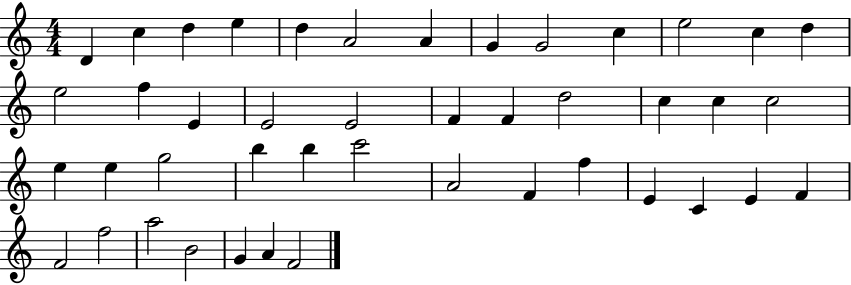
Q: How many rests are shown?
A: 0